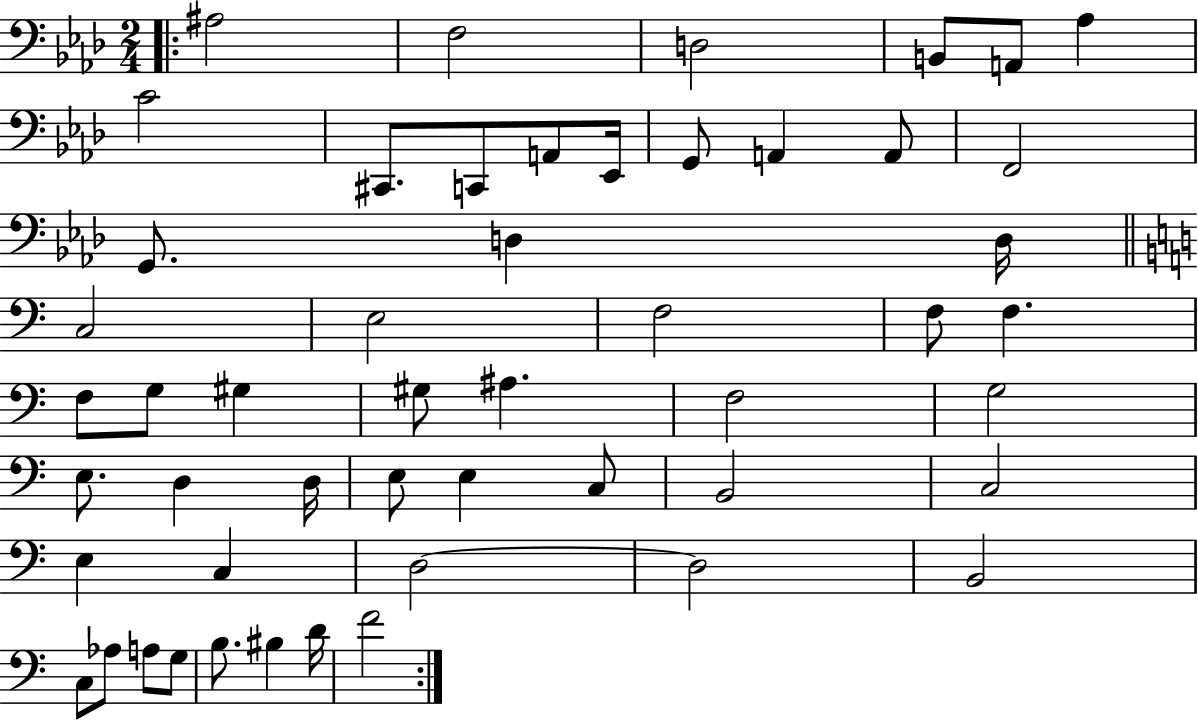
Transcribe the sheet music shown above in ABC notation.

X:1
T:
M:2/4
L:1/8
K:Ab clef=bass
|: ^A,4 | F,4 | =D,4 | =B,, =A,, _A,2 |
C4 | ^C,,3/2 =C,, =A,, E,,/2 | G,, =A,,2 =A,, | F,,4 |
G,,3/2 =D,2 =D,/2 ||
K:C clef=bass
C,4 | E,4 | F,4 | F, F,3 |
F, G, ^G,2 | ^G, ^A,3 | F,4 | G,4 |
E,3/2 D,2 D,/2 | E, E,2 C, | B,,4 | C,4 |
E,2 C,2 | D,4- | D,4 | B,,4 |
C, _A, =A, G, | B,3/2 ^B,2 D/2 | F4 :|